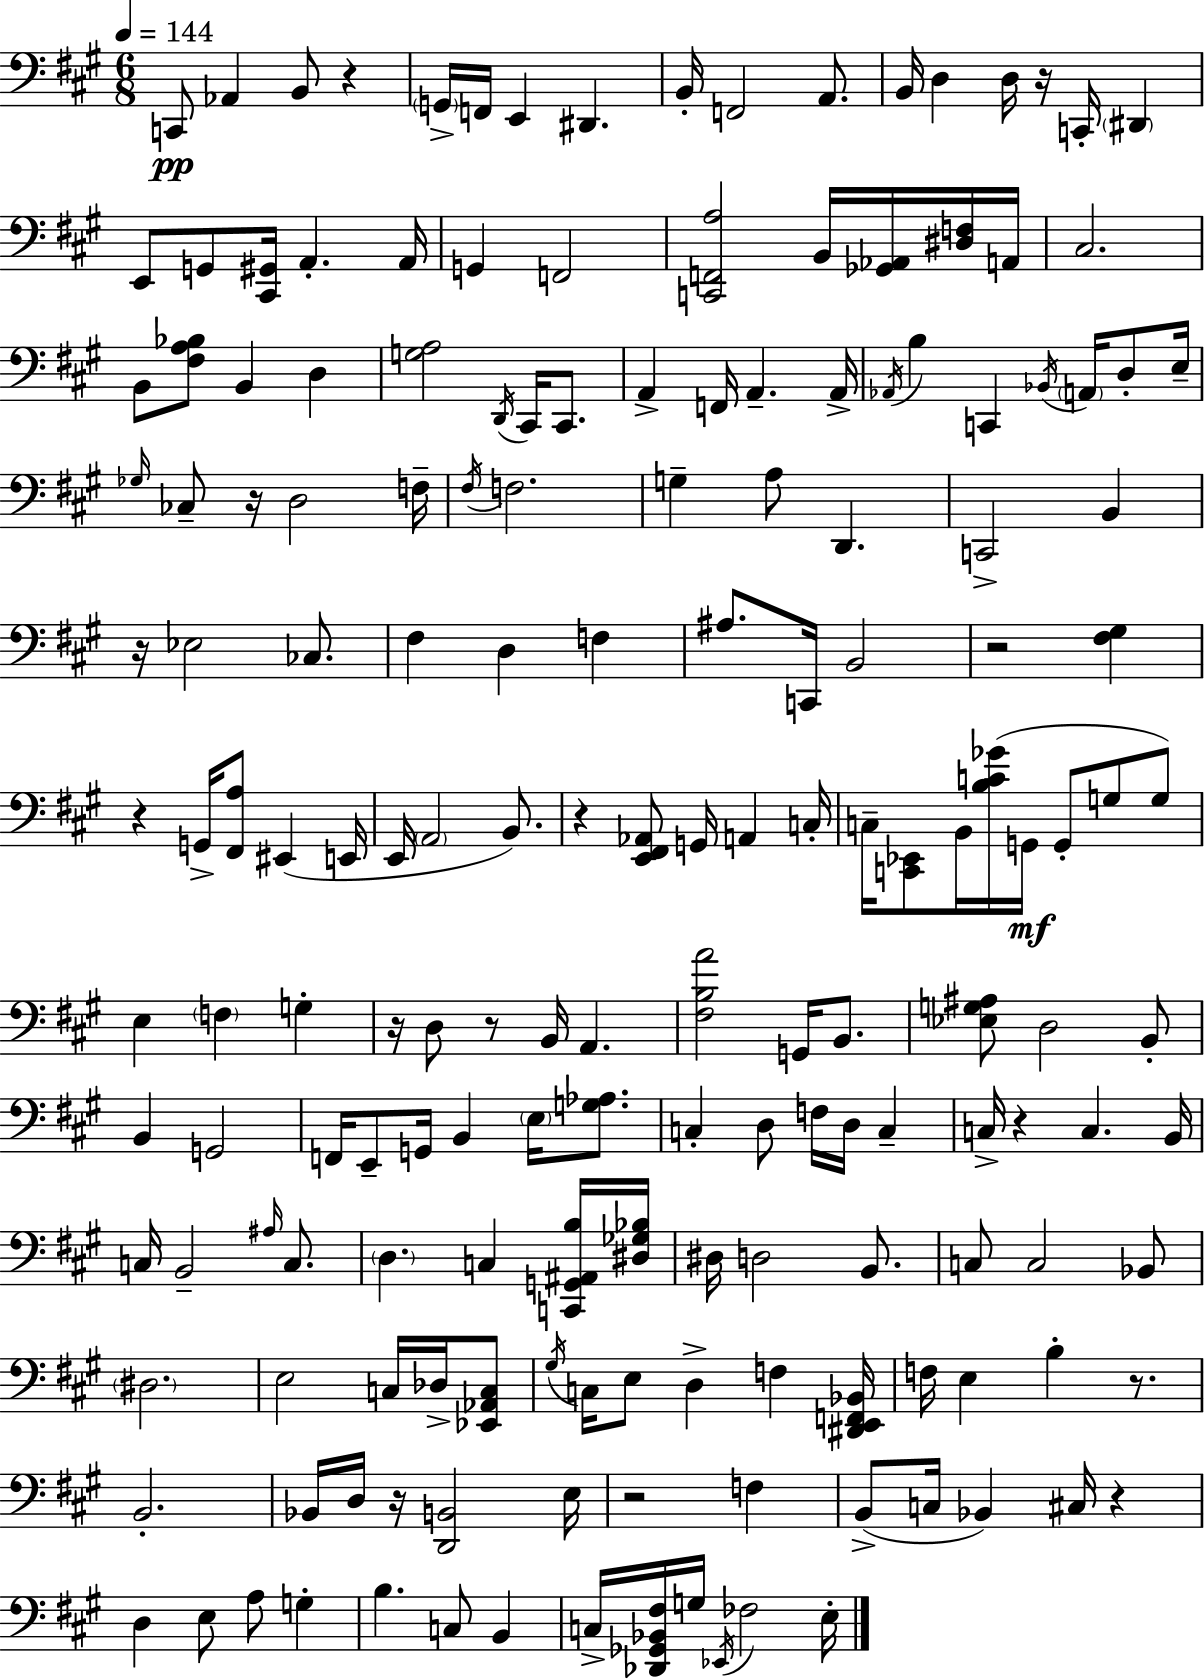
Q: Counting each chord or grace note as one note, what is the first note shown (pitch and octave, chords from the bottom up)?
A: C2